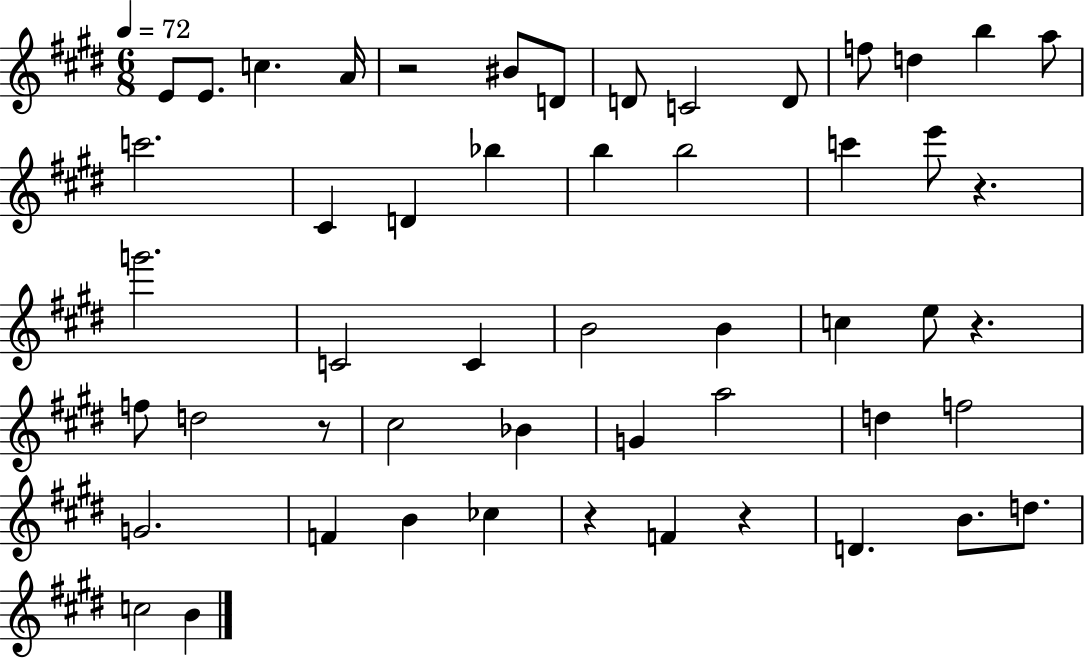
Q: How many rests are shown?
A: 6